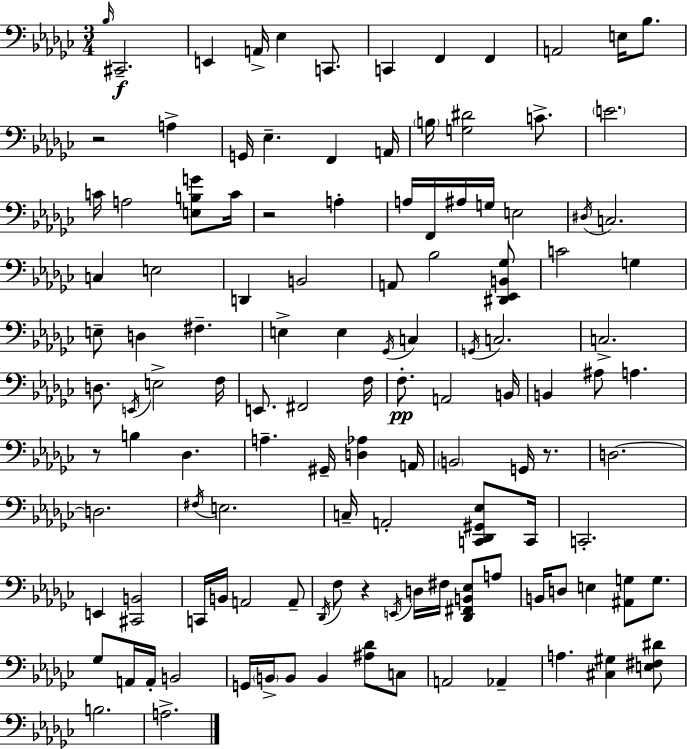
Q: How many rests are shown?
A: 5